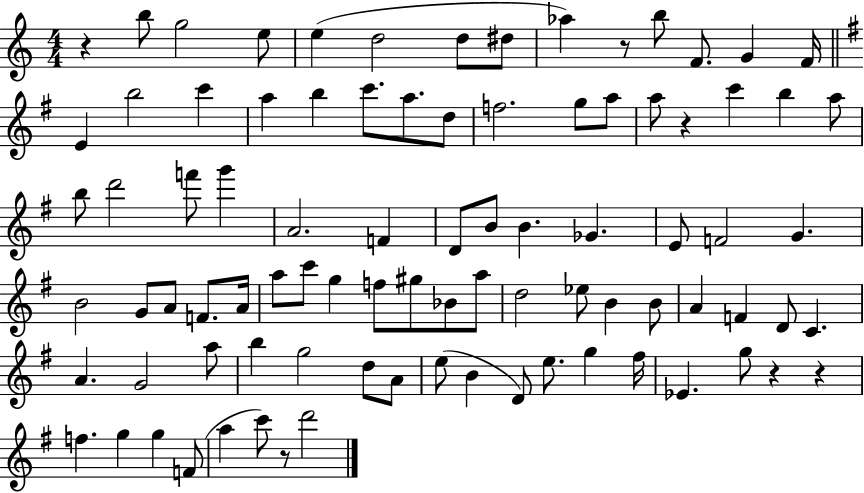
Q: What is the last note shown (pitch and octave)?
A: D6